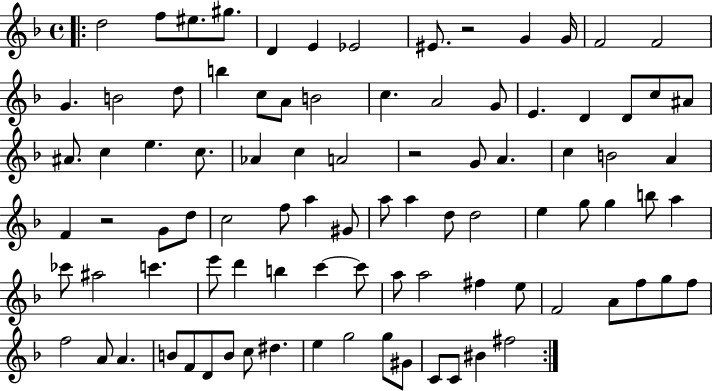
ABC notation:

X:1
T:
M:C
L:1/8
K:F
|: d4 f ^e3/2 ^g3/2 | D2 E2 _E4 | ^E3/2 z4 G2 G/2 | F4 F4 |
G3 =B4 d | =b2 c A =B4 | c3 A4 G | E3 D2 D c ^A |
^A3/2 c2 e3 c3/2 | _A2 c2 =A4 | z4 G A3 | c2 =B4 A2 |
F2 z4 G d | c4 f a2 ^G | a a2 d d4 | e2 g g2 =b a2 |
_c' ^a4 =c'3 | e' d'2 =b2 c'2- c' | a a4 ^f2 e | F4 A f g f |
f4 A A3 | =B F D =B c ^d3 | e2 g4 g ^G | C C ^B2 ^f4 :|